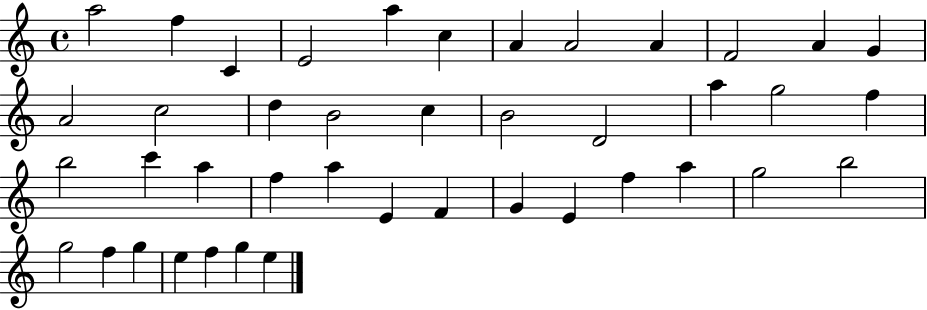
{
  \clef treble
  \time 4/4
  \defaultTimeSignature
  \key c \major
  a''2 f''4 c'4 | e'2 a''4 c''4 | a'4 a'2 a'4 | f'2 a'4 g'4 | \break a'2 c''2 | d''4 b'2 c''4 | b'2 d'2 | a''4 g''2 f''4 | \break b''2 c'''4 a''4 | f''4 a''4 e'4 f'4 | g'4 e'4 f''4 a''4 | g''2 b''2 | \break g''2 f''4 g''4 | e''4 f''4 g''4 e''4 | \bar "|."
}